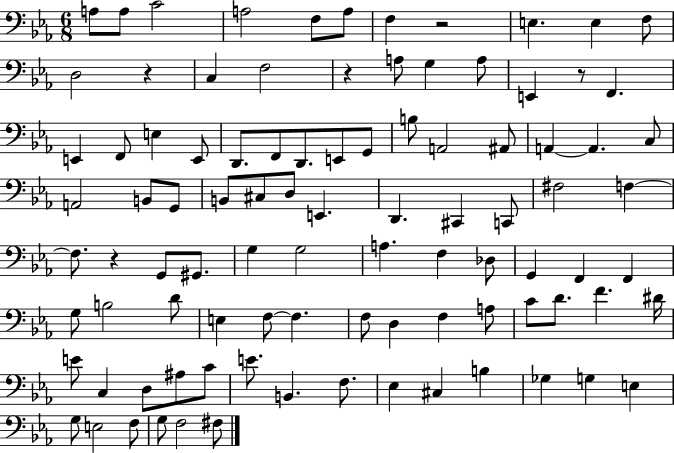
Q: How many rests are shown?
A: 5